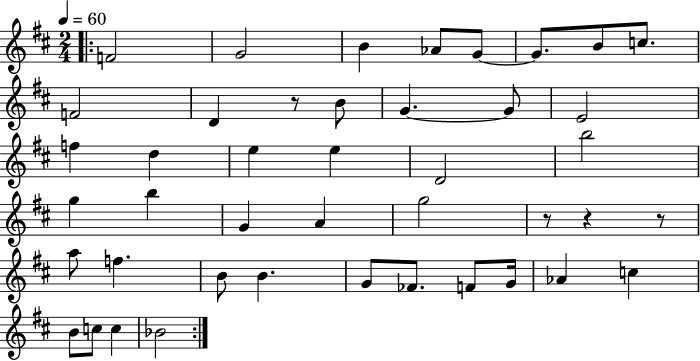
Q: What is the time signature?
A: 2/4